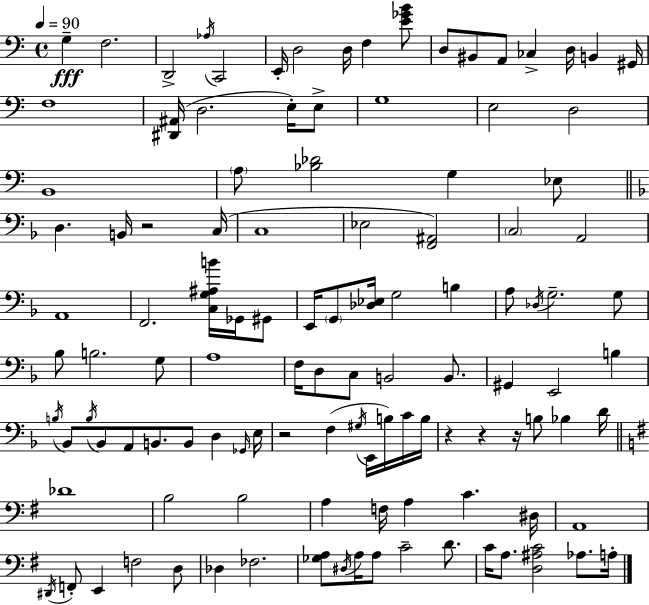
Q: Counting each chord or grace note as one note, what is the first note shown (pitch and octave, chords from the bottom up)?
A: G3